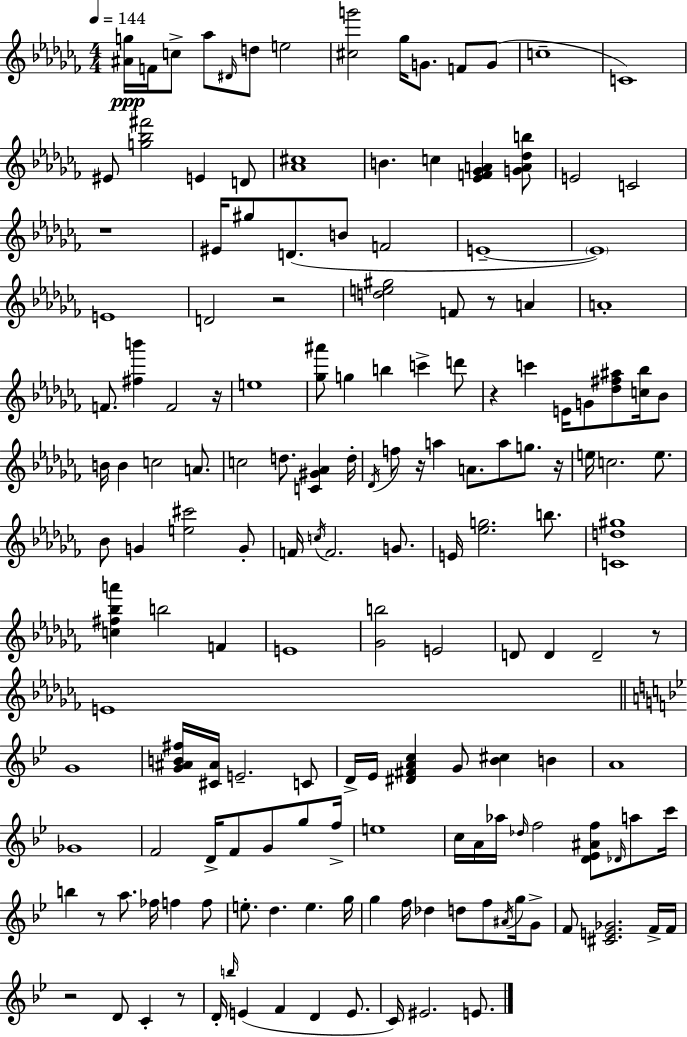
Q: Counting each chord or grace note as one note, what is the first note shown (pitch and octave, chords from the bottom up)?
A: [A#4,G5]